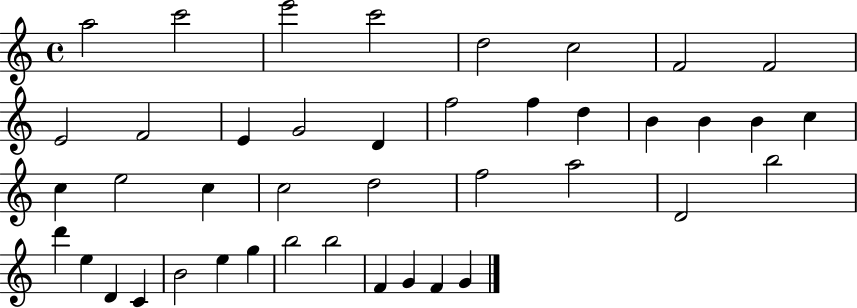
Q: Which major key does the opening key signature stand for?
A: C major